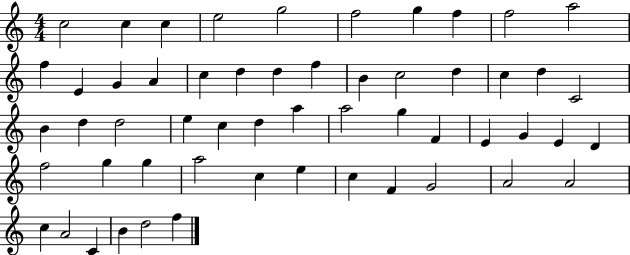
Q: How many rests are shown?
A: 0